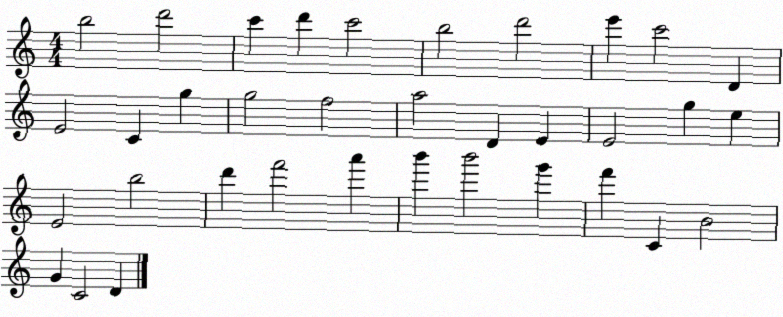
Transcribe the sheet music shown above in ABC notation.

X:1
T:
M:4/4
L:1/8
K:C
b4 d'4 | c'2 d'2 c'4 | b4 d'4 | e'2 c'4 D2 |
E4 C2 g2 | g4 f4 | a4 D2 E2 | E4 g2 e2 |
E4 b4 | d'2 f'4 a'2 | b'2 b'4 g'2 | f'2 C2 B4 |
G2 C4 D2 |]